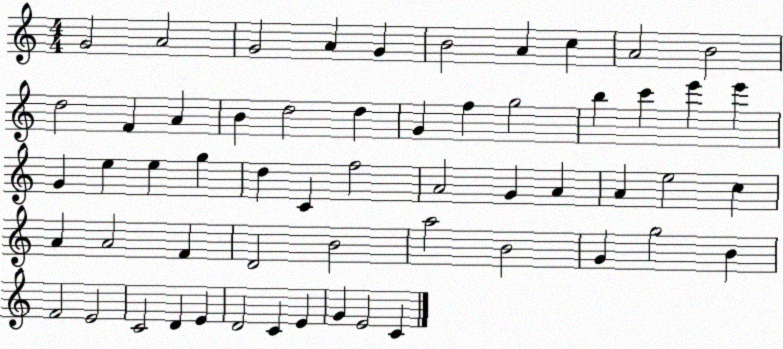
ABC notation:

X:1
T:
M:4/4
L:1/8
K:C
G4 A4 | G4 A2 G2 | B4 A2 c2 | A4 B4 |
d4 F2 A2 | B2 d4 d2 | G2 f2 g4 | b2 c'2 e'2 e'2 |
G2 e2 e2 g2 | d2 C2 f4 | A4 G2 A2 | A2 e4 c2 |
A2 A4 F2 | D4 B4 | a4 B4 | G2 g4 B2 |
F4 E4 | C4 D2 E2 | D4 C2 E2 | G2 E4 C2 |]